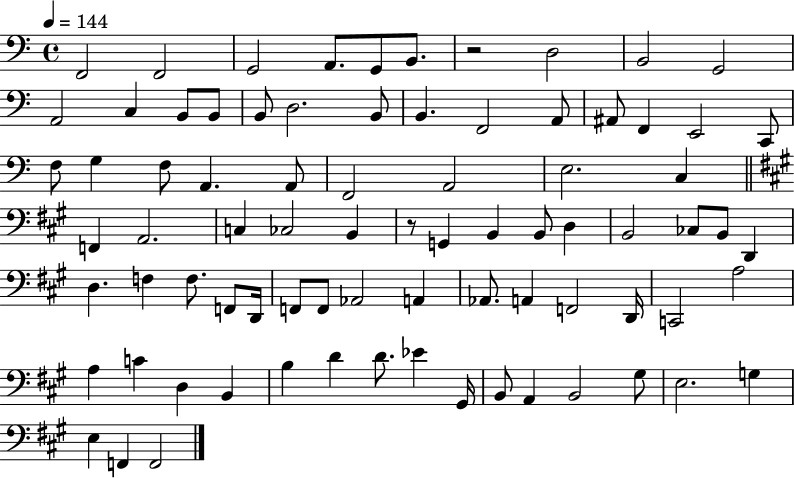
{
  \clef bass
  \time 4/4
  \defaultTimeSignature
  \key c \major
  \tempo 4 = 144
  f,2 f,2 | g,2 a,8. g,8 b,8. | r2 d2 | b,2 g,2 | \break a,2 c4 b,8 b,8 | b,8 d2. b,8 | b,4. f,2 a,8 | ais,8 f,4 e,2 c,8 | \break f8 g4 f8 a,4. a,8 | f,2 a,2 | e2. c4 | \bar "||" \break \key a \major f,4 a,2. | c4 ces2 b,4 | r8 g,4 b,4 b,8 d4 | b,2 ces8 b,8 d,4 | \break d4. f4 f8. f,8 d,16 | f,8 f,8 aes,2 a,4 | aes,8. a,4 f,2 d,16 | c,2 a2 | \break a4 c'4 d4 b,4 | b4 d'4 d'8. ees'4 gis,16 | b,8 a,4 b,2 gis8 | e2. g4 | \break e4 f,4 f,2 | \bar "|."
}